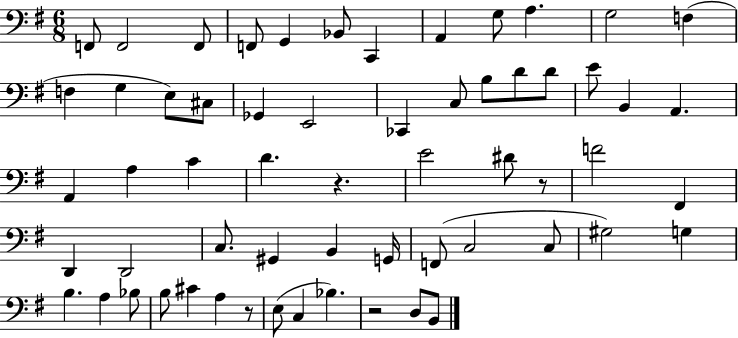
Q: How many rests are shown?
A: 4